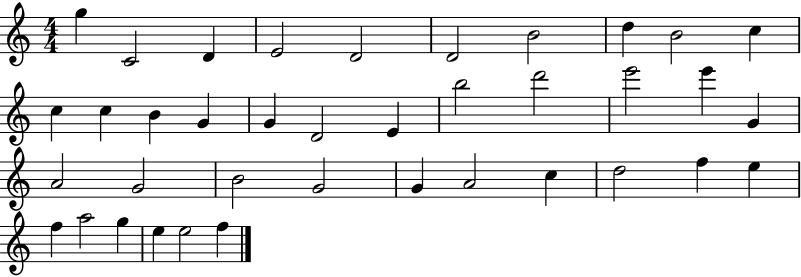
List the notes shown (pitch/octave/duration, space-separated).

G5/q C4/h D4/q E4/h D4/h D4/h B4/h D5/q B4/h C5/q C5/q C5/q B4/q G4/q G4/q D4/h E4/q B5/h D6/h E6/h E6/q G4/q A4/h G4/h B4/h G4/h G4/q A4/h C5/q D5/h F5/q E5/q F5/q A5/h G5/q E5/q E5/h F5/q